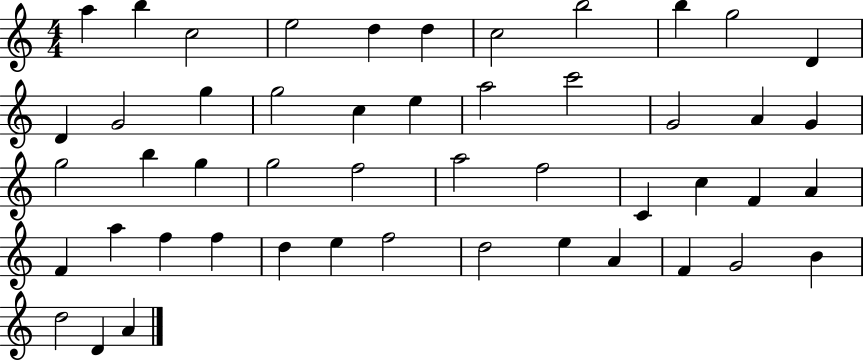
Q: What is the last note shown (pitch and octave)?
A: A4